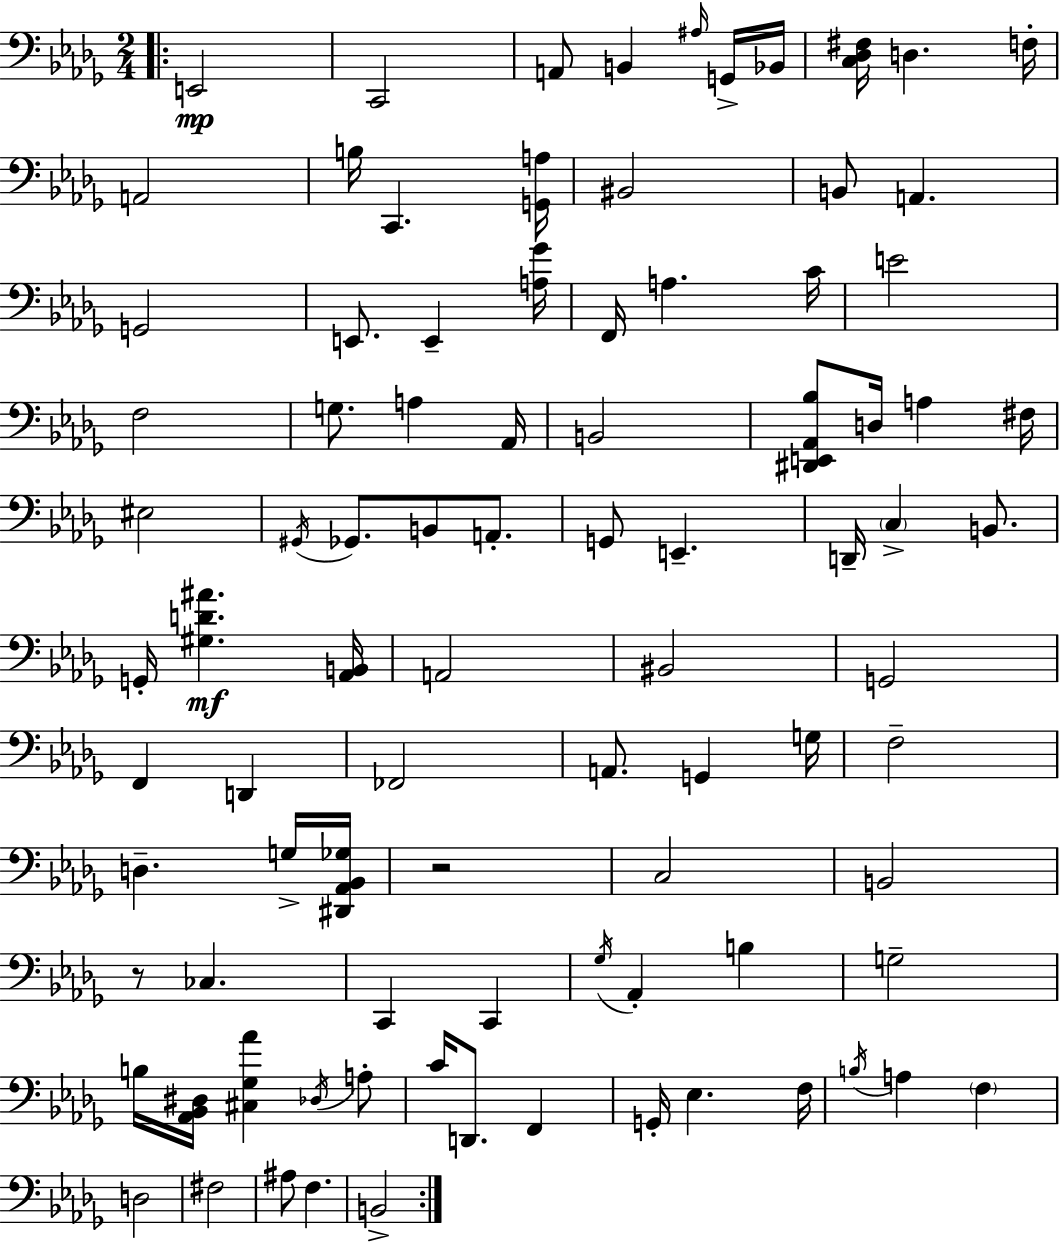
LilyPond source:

{
  \clef bass
  \numericTimeSignature
  \time 2/4
  \key bes \minor
  \repeat volta 2 { \bar ".|:" e,2\mp | c,2 | a,8 b,4 \grace { ais16 } g,16-> bes,16 | <c des fis>16 d4. f16-. | \break a,2 | b16 c,4. <g, a>16 | bis,2 | b,8 a,4. | \break g,2 | e,8. e,4-- <a ges'>16 | f,16 a4. c'16 | e'2 | \break f2 | g8. a4 aes,16 | b,2 | <dis, e, aes, bes>8 d16 a4 fis16 | \break eis2 | \acciaccatura { gis,16 } ges,8. b,8 a,8.-. | g,8 e,4.-- | d,16-- \parenthesize c4-> b,8. | \break g,16-. <gis d' ais'>4.\mf <aes, b,>16 | a,2 | bis,2 | g,2 | \break f,4 d,4 | fes,2 | a,8. g,4 g16 | f2-- | \break d4.-- g16-> <dis, aes, bes, ges>16 | r2 | c2 | b,2 | \break r8 ces4. | c,4 c,4 | \acciaccatura { ges16 } aes,4-. b4 | g2-- | \break b16 <aes, bes, dis>16 <cis ges aes'>4 \acciaccatura { des16 } a8-. | c'16 d,8. f,4 | g,16-. ees4. f16 | \acciaccatura { b16 } a4 \parenthesize f4 | \break d2 | fis2 | ais8 f4. | b,2-> | \break }
}